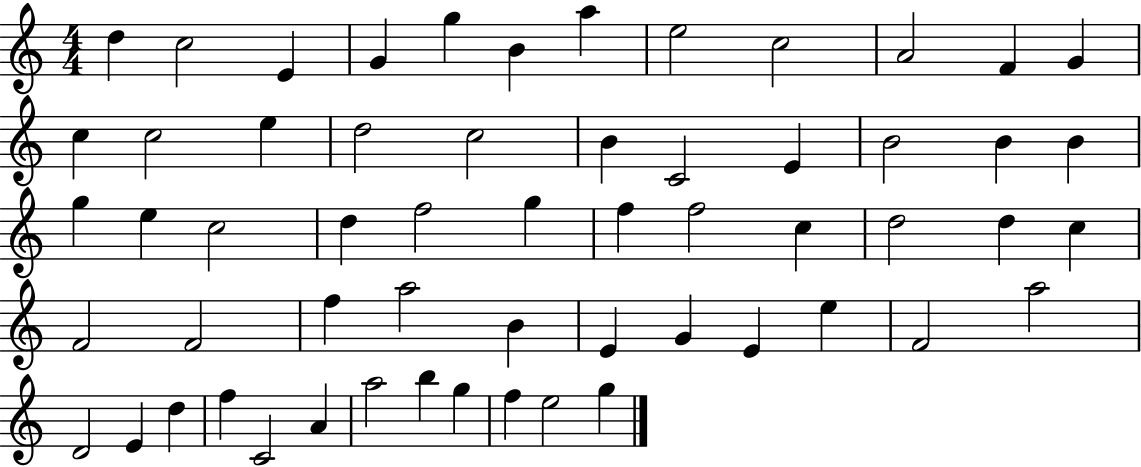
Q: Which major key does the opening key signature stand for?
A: C major